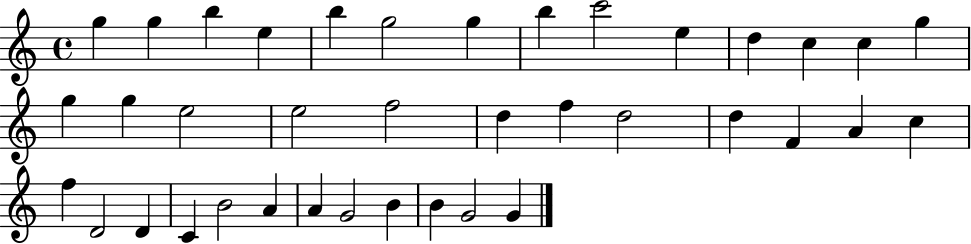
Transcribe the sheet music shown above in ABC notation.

X:1
T:
M:C
L:1/8
K:C
g2 g2 b2 e2 | b2 g4 g2 | b2 c'4 e2 | d2 c2 c2 g2 |
g2 g2 e4 | e4 f4 | d2 f2 d4 | d2 F2 A2 c2 |
f2 D4 D2 | C2 B4 A2 | A2 G4 B2 | B2 G4 G2 |]